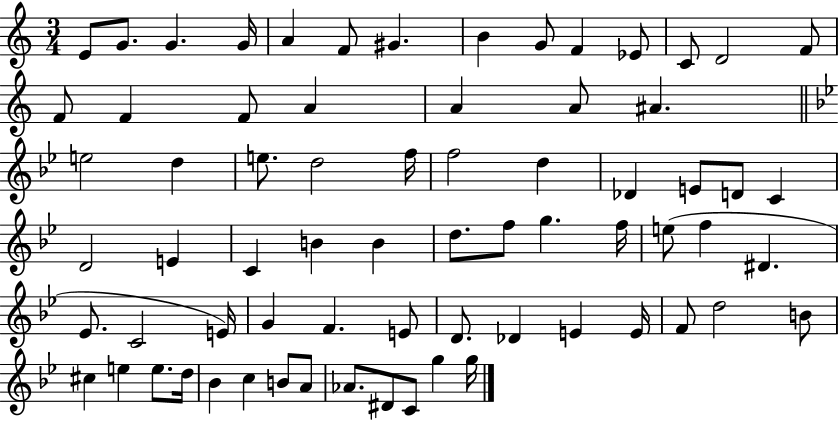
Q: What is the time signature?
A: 3/4